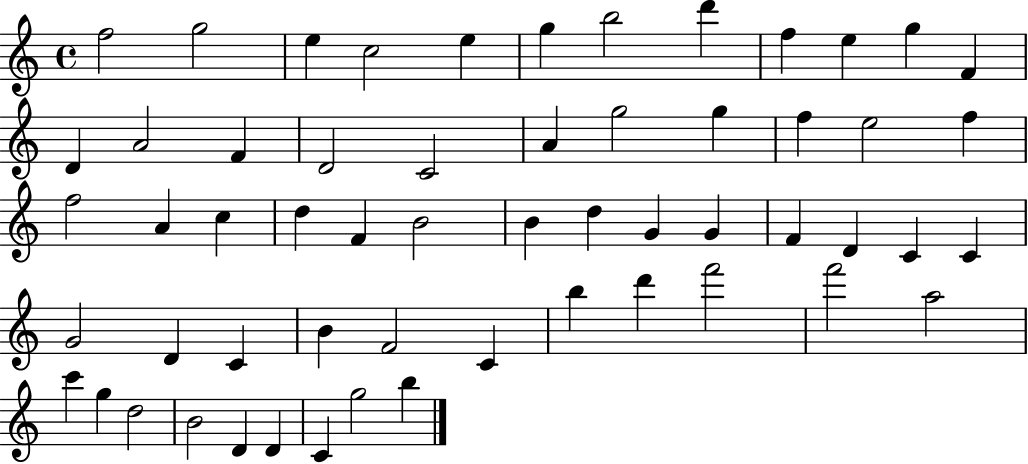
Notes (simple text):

F5/h G5/h E5/q C5/h E5/q G5/q B5/h D6/q F5/q E5/q G5/q F4/q D4/q A4/h F4/q D4/h C4/h A4/q G5/h G5/q F5/q E5/h F5/q F5/h A4/q C5/q D5/q F4/q B4/h B4/q D5/q G4/q G4/q F4/q D4/q C4/q C4/q G4/h D4/q C4/q B4/q F4/h C4/q B5/q D6/q F6/h F6/h A5/h C6/q G5/q D5/h B4/h D4/q D4/q C4/q G5/h B5/q